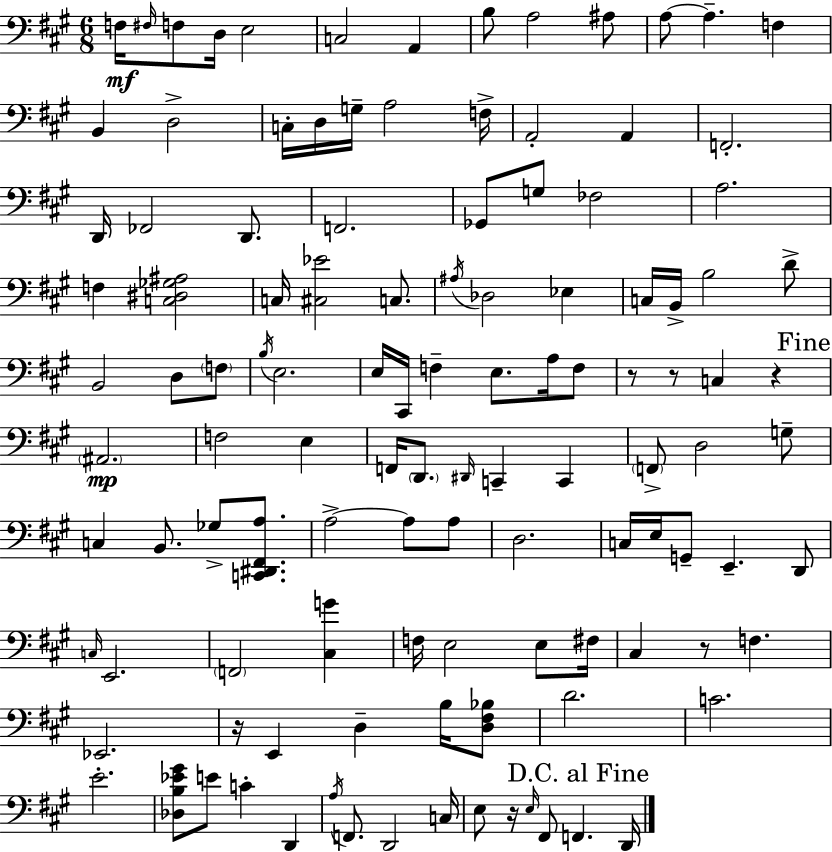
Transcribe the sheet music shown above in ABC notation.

X:1
T:
M:6/8
L:1/8
K:A clef=bass
!mf!=F,/2 {^F,/2} =F, D,/2 E,4 | =C,4 A,,2 | B, A,4 ^A, | A,- !tenuto!A,3 =F,2 |
B,,2 !accent!D,4 | .=C,/2 D,/2 !tenuto!=G,/2 A,4 !accent!=F,/2 | .A,,4 A,,2 | .=F,,6 |
D,,/2 _F,,4 D,,3/2 | =F,,6 | _G,, =G, _F,4 | A,6 |
=F,2 [=C,^D,_G,^A,]4 | =C,/2 [^C,_E]4 =C,3/2 | {/^A,/2} _D,4 _E,2 | =C,/2 !accent!B,,/2 B,4 !accent!D |
B,,4 D, =F, | {/B,/2} E,6 | E,/2 C,,/2 !tenuto!=F,2 E,3/2 A,/2 =F, | z z =C,2 z2 "^Fine"|
!mp!^A,,6 | =F,4 E,2 | =F,,/2 D,,3/2 {^D,,/2} !tenuto!=C,,2 =C,,2 | !accent!=F,, D,4 !tenuto!=G, |
=C,2 B,,3/2 !accent!_G, [=C,,^D,,F,,A,]3/2 | !accent!A,4- A, A, | D,6 | =C,/2 E,/2 !tenuto!=G,, !tenuto!E,,3 D,, |
{=C,/2} E,,6 | =F,,4 [C,=G]2 | =F,/2 E,4 E, ^F,/2 | C,2 z =F,3 |
_E,,6 | z/2 E,,2 !tenuto!D,2 B,/2 [D,F,_B,] | D6 | =C6 |
.E6 | [_D,B,_EG] =E .=C2 =D,,2 | {/A,/2} =F,,3/2 D,,4 =C,/2 | E, z/2 {E,/2} F,, =F,,3 D,,/2 "^D.C. al Fine"|]